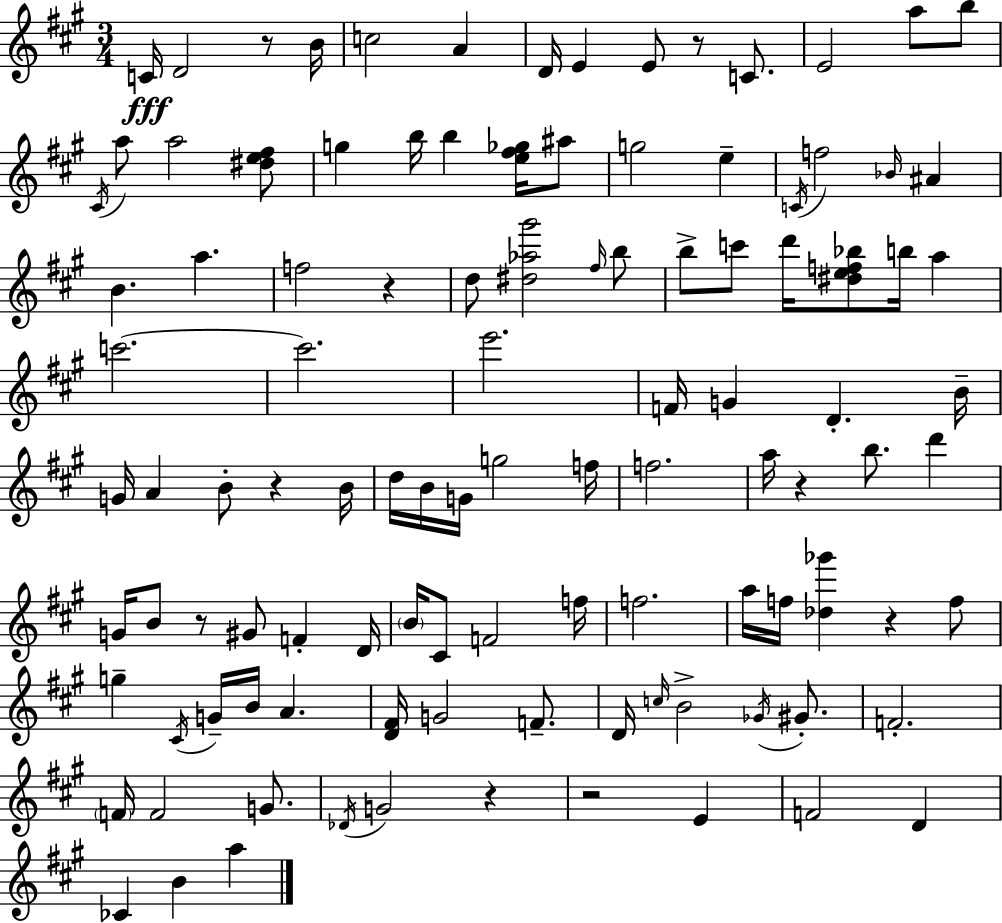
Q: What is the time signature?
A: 3/4